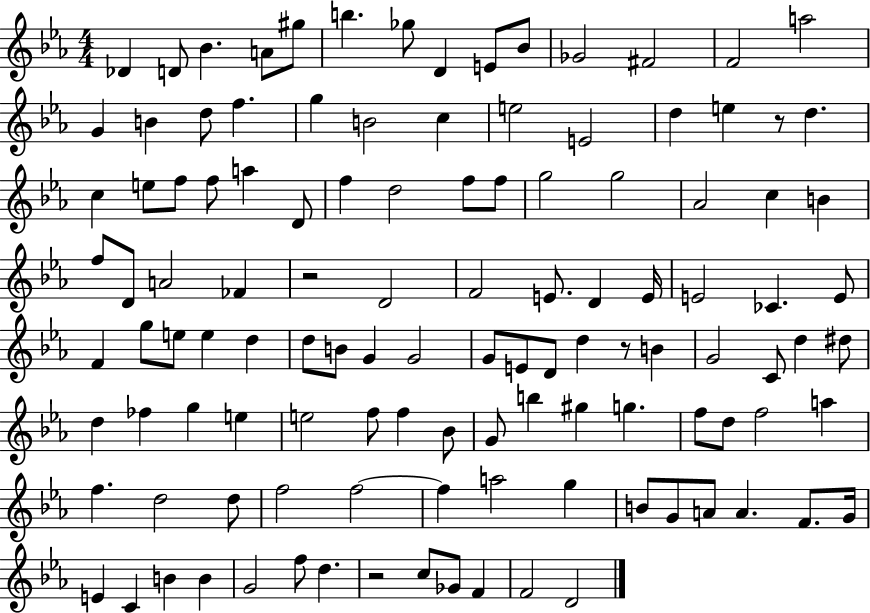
X:1
T:
M:4/4
L:1/8
K:Eb
_D2 =D B3 =A ^g | =b3 _g D2 =E _B | _G4 ^F4 | F4 =a4 |
G2 =B2 d f3 | g2 =B4 c2 | =e4 =E4 | d2 =e2 z d3 |
c2 =e f f =a2 D | f2 d4 f f | g4 g4 | A4 c2 =B2 |
f D =A4 _F2 | z4 D4 | F4 =E3/2 D2 =E/2 | =E4 _C3 =E |
F2 g =e =e2 d2 | d =B G2 G4 | G =E D d2 z =B2 | G4 C d2 ^d |
d2 _f2 g2 =e2 | =e4 f f2 B | G =b2 ^g2 =g3 | f d f4 =a2 |
f3 d4 d | f4 f4- | f2 =a4 g2 | =B G =A =A3 F3/2 G/2 |
=E2 C2 =B2 =B2 | G4 f d3 | z4 c _G F2 | F4 D4 |]